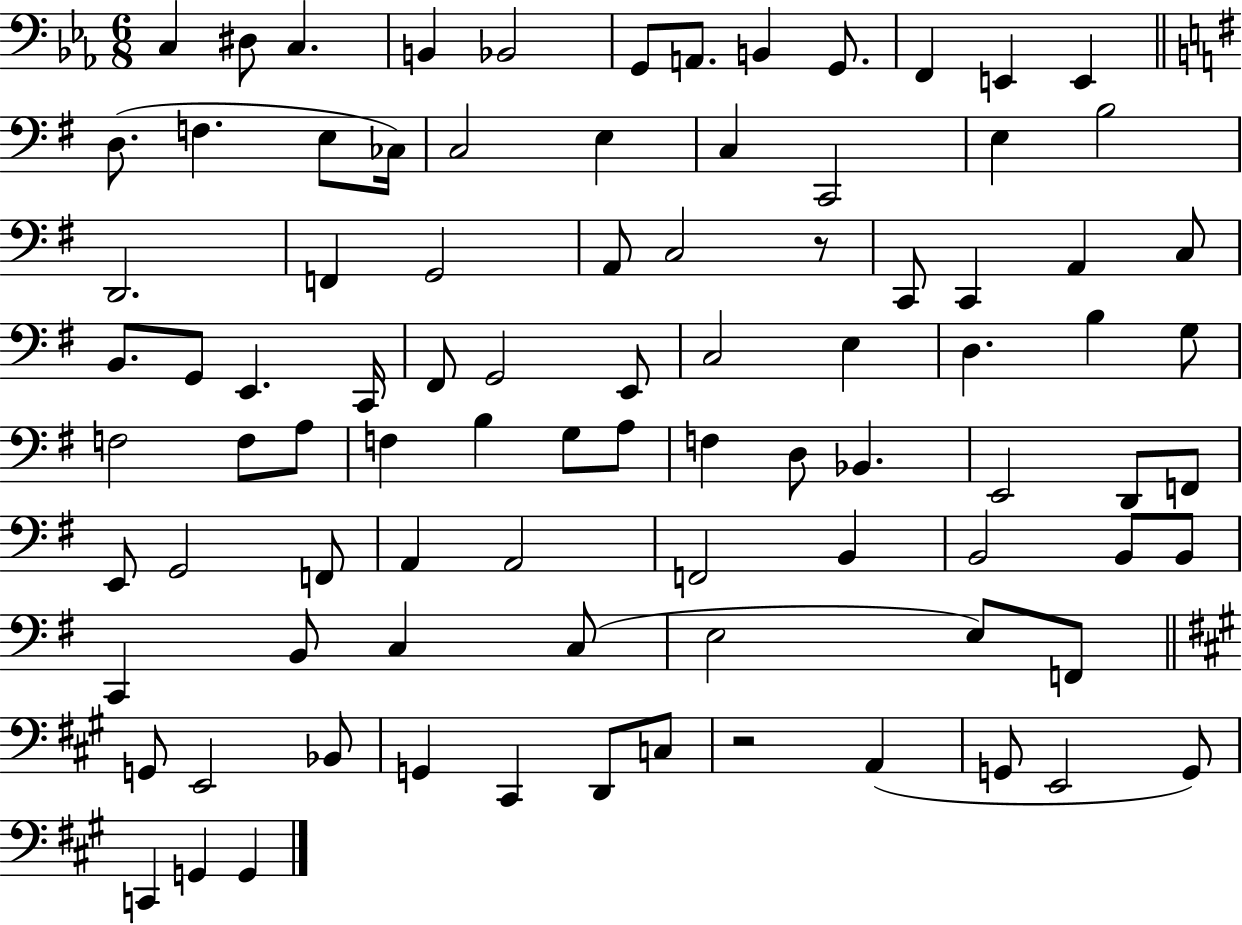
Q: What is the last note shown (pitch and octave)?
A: G2